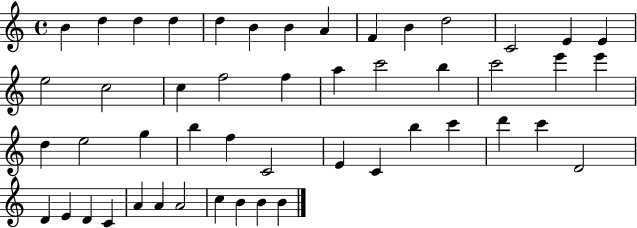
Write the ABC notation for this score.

X:1
T:
M:C
L:1/8
K:C
B2 d2 d2 d2 | d2 B2 B2 A2 | F2 B2 d4 | C4 E2 E2 |
e4 c4 | c2 f4 f2 | a2 c'4 b2 | c'4 e'2 e'2 |
d2 e4 g2 | b2 f2 C4 | E2 C2 b2 c'2 | d'2 c'2 D4 |
D2 E2 D2 C2 | A2 A2 A4 | c2 B2 B2 B2 |]